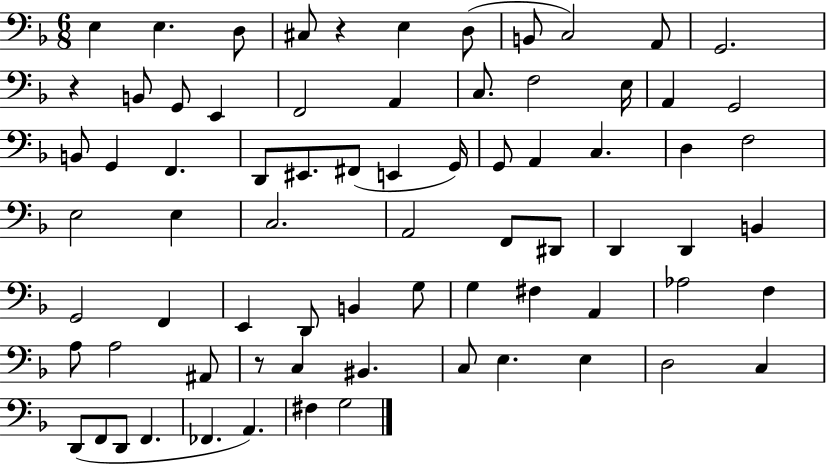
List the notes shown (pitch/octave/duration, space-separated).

E3/q E3/q. D3/e C#3/e R/q E3/q D3/e B2/e C3/h A2/e G2/h. R/q B2/e G2/e E2/q F2/h A2/q C3/e. F3/h E3/s A2/q G2/h B2/e G2/q F2/q. D2/e E#2/e. F#2/e E2/q G2/s G2/e A2/q C3/q. D3/q F3/h E3/h E3/q C3/h. A2/h F2/e D#2/e D2/q D2/q B2/q G2/h F2/q E2/q D2/e B2/q G3/e G3/q F#3/q A2/q Ab3/h F3/q A3/e A3/h A#2/e R/e C3/q B#2/q. C3/e E3/q. E3/q D3/h C3/q D2/e F2/e D2/e F2/q. Fb2/q. A2/q. F#3/q G3/h